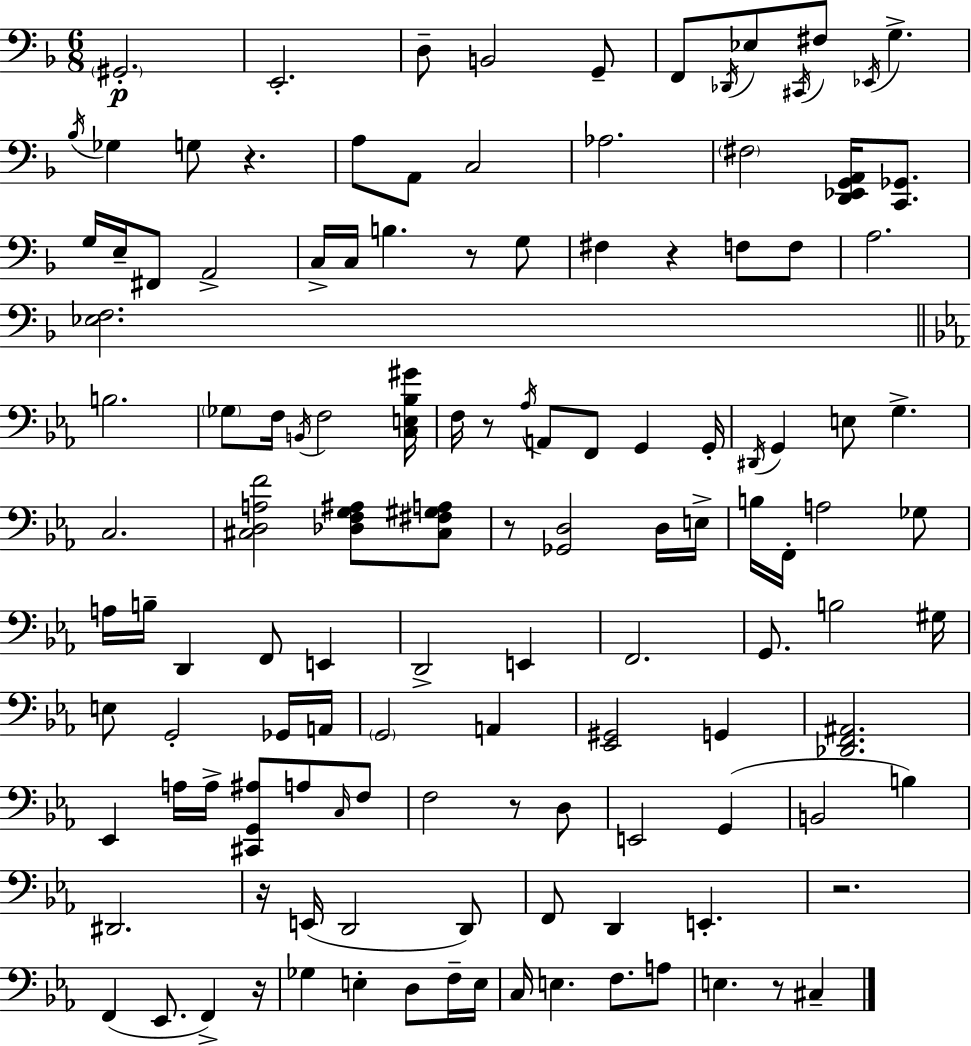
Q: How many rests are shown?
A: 10